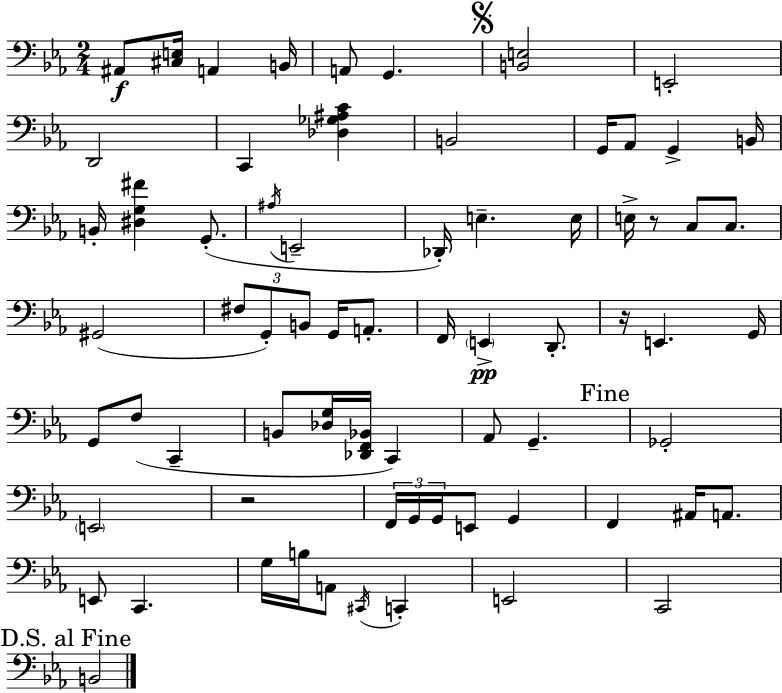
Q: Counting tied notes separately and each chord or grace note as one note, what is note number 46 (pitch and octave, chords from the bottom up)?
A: Ab2